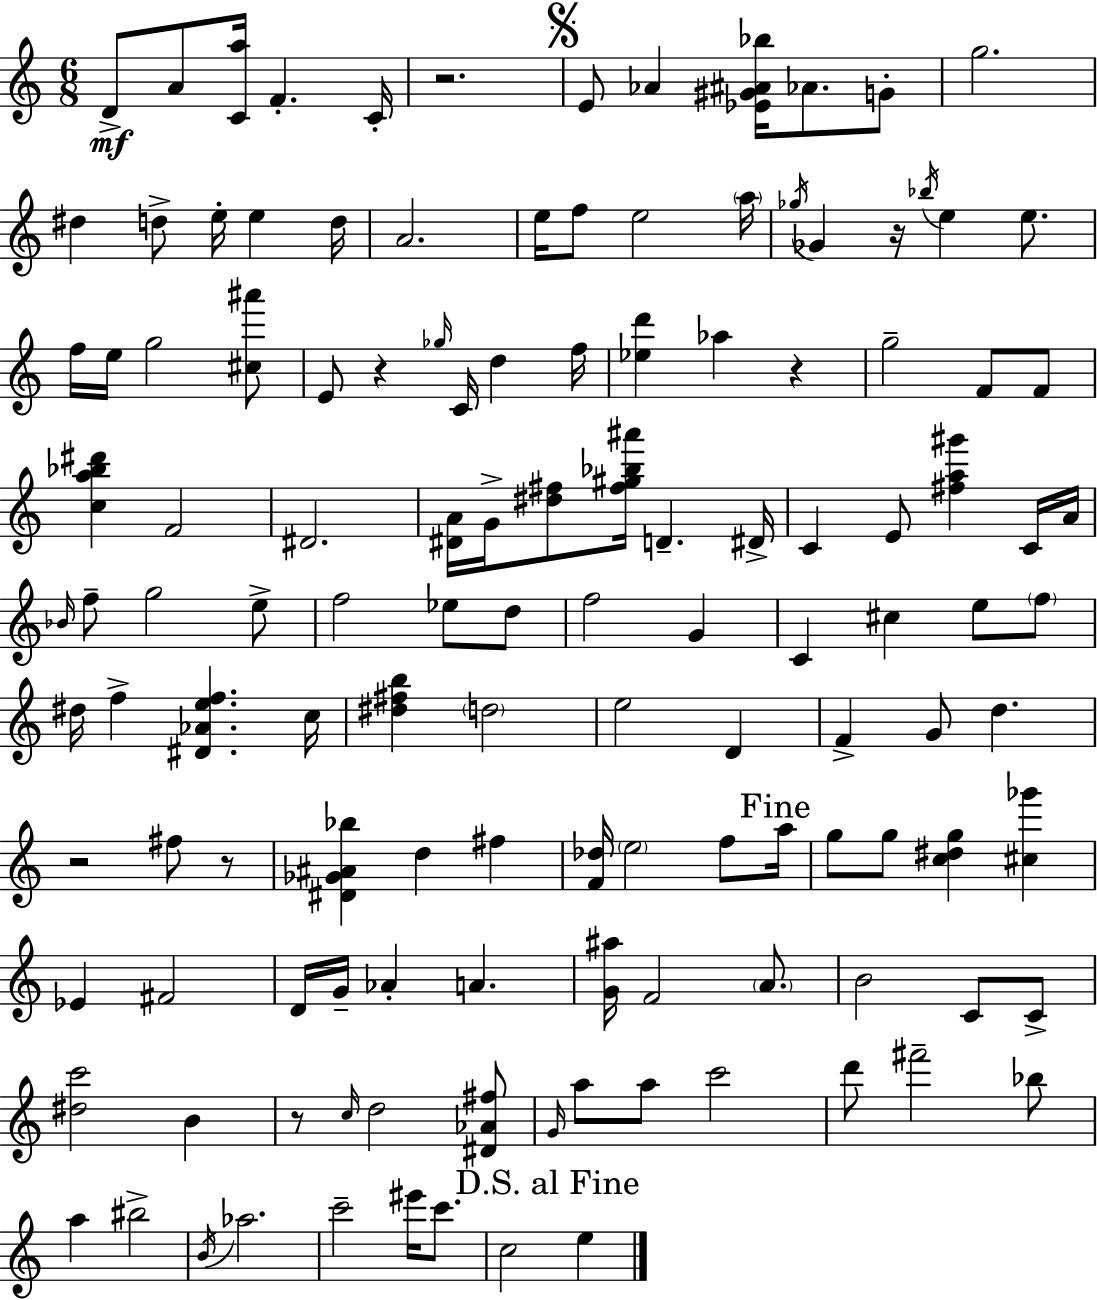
{
  \clef treble
  \numericTimeSignature
  \time 6/8
  \key c \major
  d'8->\mf a'8 <c' a''>16 f'4.-. c'16-. | r2. | \mark \markup { \musicglyph "scripts.segno" } e'8 aes'4 <ees' gis' ais' bes''>16 aes'8. g'8-. | g''2. | \break dis''4 d''8-> e''16-. e''4 d''16 | a'2. | e''16 f''8 e''2 \parenthesize a''16 | \acciaccatura { ges''16 } ges'4 r16 \acciaccatura { bes''16 } e''4 e''8. | \break f''16 e''16 g''2 <cis'' ais'''>8 | e'8 r4 \grace { ges''16 } c'16 d''4 f''16 | <ees'' d'''>4 aes''4 r4 | g''2-- f'8 f'8 | \break <c'' a'' bes'' dis'''>4 f'2 | dis'2. | <dis' a'>16 g'16-> <dis'' fis''>8 <fis'' gis'' bes'' ais'''>16 d'4.-- dis'16-> | c'4 e'8 <fis'' a'' gis'''>4 c'16 a'16 | \break \grace { bes'16 } f''8-- g''2 e''8-> | f''2 ees''8 d''8 | f''2 g'4 | c'4 cis''4 e''8 \parenthesize f''8 | \break dis''16 f''4-> <dis' aes' e'' f''>4. c''16 | <dis'' fis'' b''>4 \parenthesize d''2 | e''2 d'4 | f'4-> g'8 d''4. | \break r2 fis''8 r8 | <dis' ges' ais' bes''>4 d''4 fis''4 | <f' des''>16 \parenthesize e''2 f''8 a''16 | \once \override Score.RehearsalMark.break-visibility = #begin-of-line-invisible \once \override Score.RehearsalMark.self-alignment-X = #RIGHT \mark "Fine" g''8 g''8 <c'' dis'' g''>4 <cis'' ges'''>4 | \break ees'4 fis'2 | d'16 g'16-- aes'4-. a'4. | <g' ais''>16 f'2 \parenthesize a'8. | b'2 c'8 c'8-> | \break <dis'' c'''>2 b'4 | r8 \grace { c''16 } d''2 <dis' aes' fis''>8 | \grace { g'16 } a''8 a''8 c'''2 | d'''8 fis'''2-- bes''8 | \break a''4 bis''2-> | \acciaccatura { b'16 } aes''2. | c'''2-- eis'''16 c'''8. | c''2 e''4 | \break \once \override Score.RehearsalMark.break-visibility = #begin-of-line-invisible \once \override Score.RehearsalMark.self-alignment-X = #RIGHT \mark "D.S. al Fine" \bar "|."
}